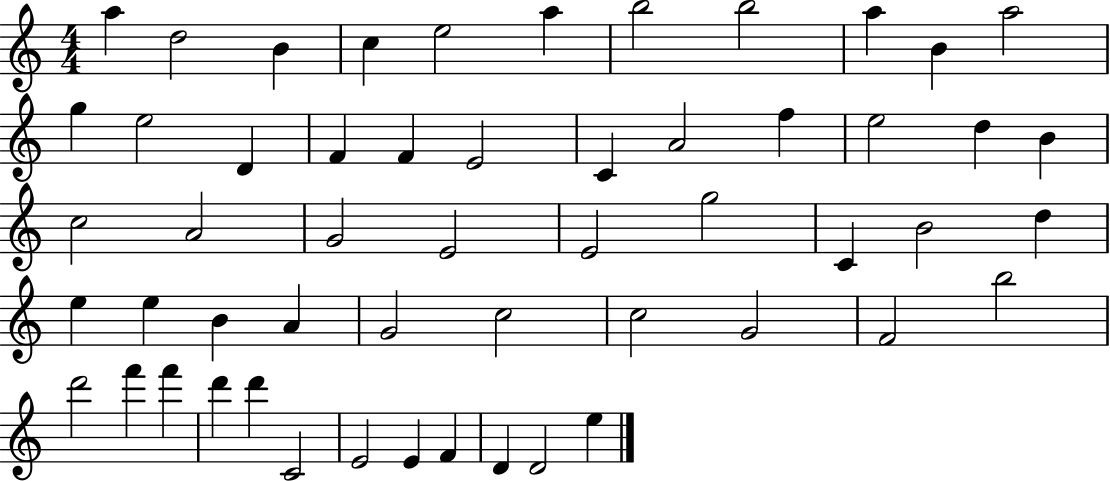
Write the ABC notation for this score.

X:1
T:
M:4/4
L:1/8
K:C
a2 d4 B2 | c2 e4 a2 | b4 b4 | a2 B2 a4 |
g2 e4 D2 | F2 F2 E4 | C2 A4 f2 | e4 d2 B2 |
c4 A4 | G4 E4 | E4 g4 | C2 B4 d2 |
e2 e2 B2 A2 | G4 c4 | c4 G4 | F4 b4 |
d'4 f'2 f'2 | d'2 d'2 C4 | E4 E2 F2 | D2 D4 e2 |]